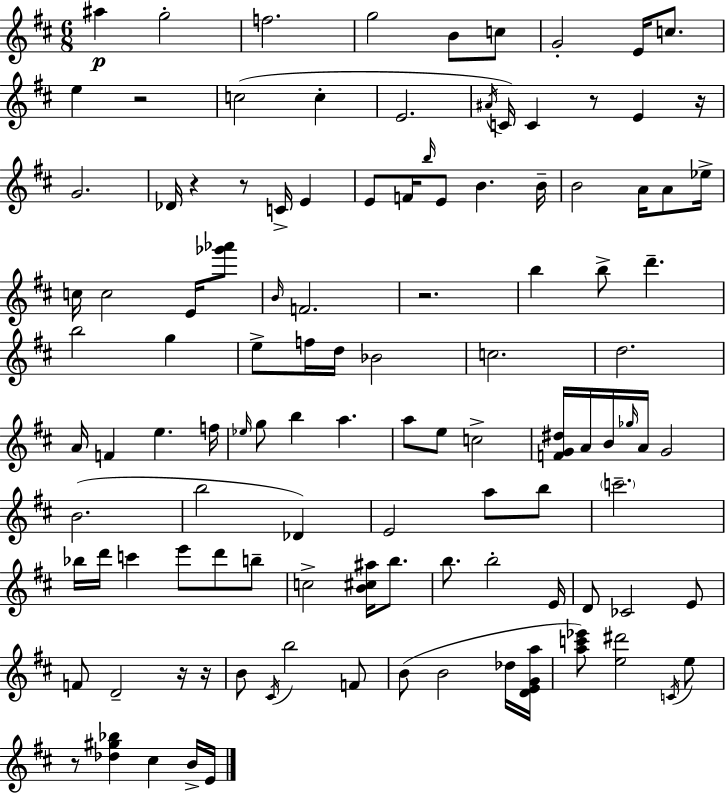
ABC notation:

X:1
T:
M:6/8
L:1/8
K:D
!p!^a2 .g4 | =f6 | g4 B =c | .G4 E/2 =c3/2 |
e2 z4 | (=c4 .=c2 | E6 | {/^A/2} =C/2) =C2 z E2 z/2 |
G6 | _D/2 z2 z !accent!=C/2 E2 | E =F/2 {b/2} E B3 !tenuto!B/2 | B4 A/2 A !accent!_e/2 |
=c/2 =c4 E/2 [_g'_a'] | {B/2} =F6 | z6 | b2 !accent!b !tenuto!d'3 |
b4 g2 | !accent!e =f/2 d/2 _B4 | =c6 | d6 |
A/2 =F2 e3 =f/2 | {_e/2} g b2 a3 | a e !accent!=c4 | [=FG^d]/2 A/2 B/2 {_g/2} A/2 =G4 |
(B6 | b4 _D2) | E4 a b | !tenuto!=c'6 |
_b/2 d'/2 =c'2 e' d' !tenuto!=b | !accent!=c4 [B^c^a]/2 b3/2 | b3/2 .b4 E/2 | D _C4 E |
=F !tenuto!D4 z/2 z/2 | B {/C/2} b4 =F | (B B4 _d/2 [=DEGa]/2 | [a=c'_e']) [=e^d']4 {/=C/2} =e |
z [_d^g_b]2 c2 !accent!=B/2 E/2 |]